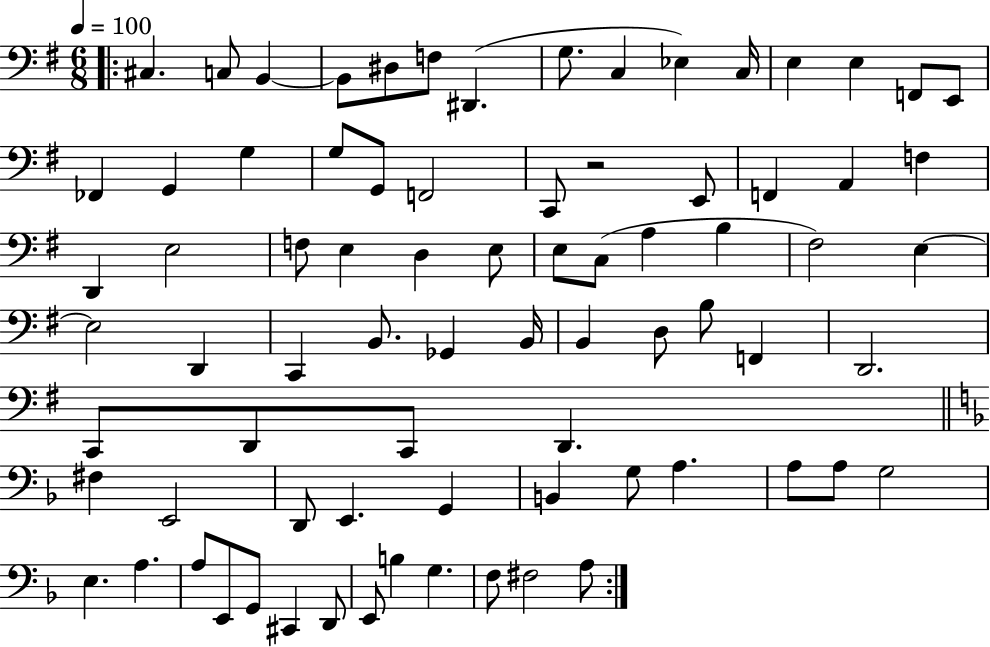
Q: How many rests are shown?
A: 1